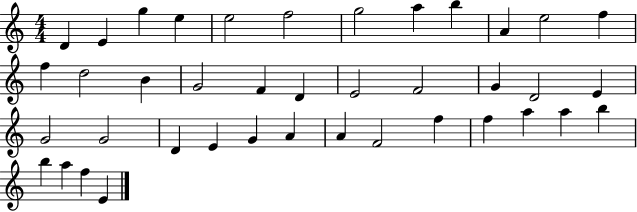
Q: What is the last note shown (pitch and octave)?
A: E4